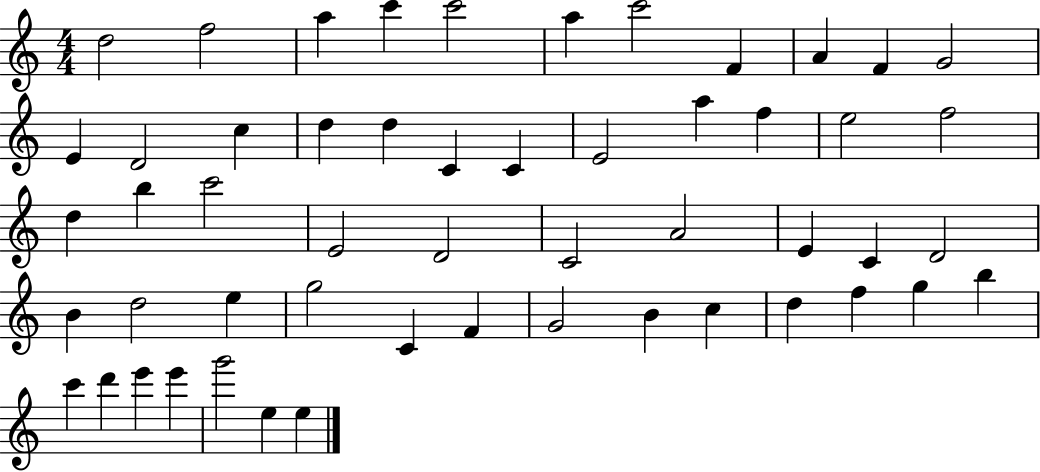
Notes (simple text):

D5/h F5/h A5/q C6/q C6/h A5/q C6/h F4/q A4/q F4/q G4/h E4/q D4/h C5/q D5/q D5/q C4/q C4/q E4/h A5/q F5/q E5/h F5/h D5/q B5/q C6/h E4/h D4/h C4/h A4/h E4/q C4/q D4/h B4/q D5/h E5/q G5/h C4/q F4/q G4/h B4/q C5/q D5/q F5/q G5/q B5/q C6/q D6/q E6/q E6/q G6/h E5/q E5/q